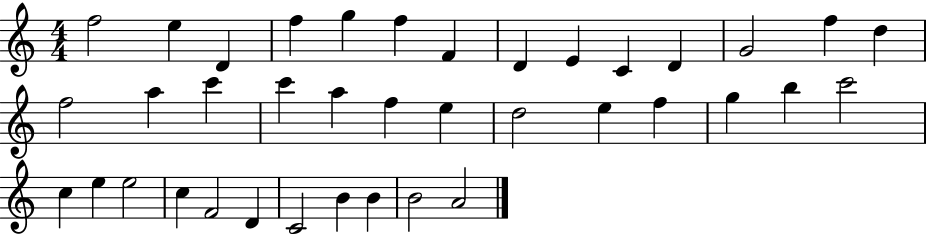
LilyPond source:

{
  \clef treble
  \numericTimeSignature
  \time 4/4
  \key c \major
  f''2 e''4 d'4 | f''4 g''4 f''4 f'4 | d'4 e'4 c'4 d'4 | g'2 f''4 d''4 | \break f''2 a''4 c'''4 | c'''4 a''4 f''4 e''4 | d''2 e''4 f''4 | g''4 b''4 c'''2 | \break c''4 e''4 e''2 | c''4 f'2 d'4 | c'2 b'4 b'4 | b'2 a'2 | \break \bar "|."
}